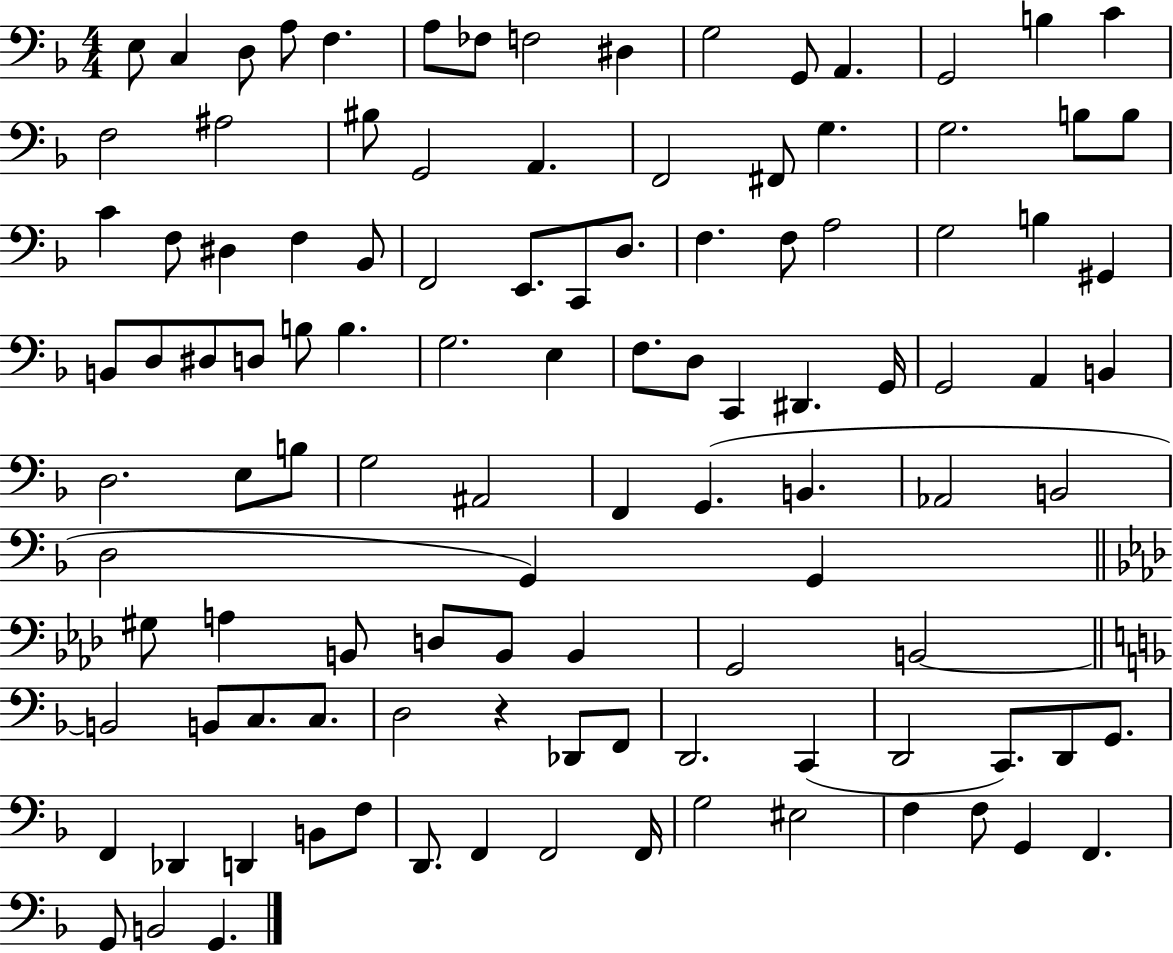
E3/e C3/q D3/e A3/e F3/q. A3/e Fb3/e F3/h D#3/q G3/h G2/e A2/q. G2/h B3/q C4/q F3/h A#3/h B#3/e G2/h A2/q. F2/h F#2/e G3/q. G3/h. B3/e B3/e C4/q F3/e D#3/q F3/q Bb2/e F2/h E2/e. C2/e D3/e. F3/q. F3/e A3/h G3/h B3/q G#2/q B2/e D3/e D#3/e D3/e B3/e B3/q. G3/h. E3/q F3/e. D3/e C2/q D#2/q. G2/s G2/h A2/q B2/q D3/h. E3/e B3/e G3/h A#2/h F2/q G2/q. B2/q. Ab2/h B2/h D3/h G2/q G2/q G#3/e A3/q B2/e D3/e B2/e B2/q G2/h B2/h B2/h B2/e C3/e. C3/e. D3/h R/q Db2/e F2/e D2/h. C2/q D2/h C2/e. D2/e G2/e. F2/q Db2/q D2/q B2/e F3/e D2/e. F2/q F2/h F2/s G3/h E#3/h F3/q F3/e G2/q F2/q. G2/e B2/h G2/q.